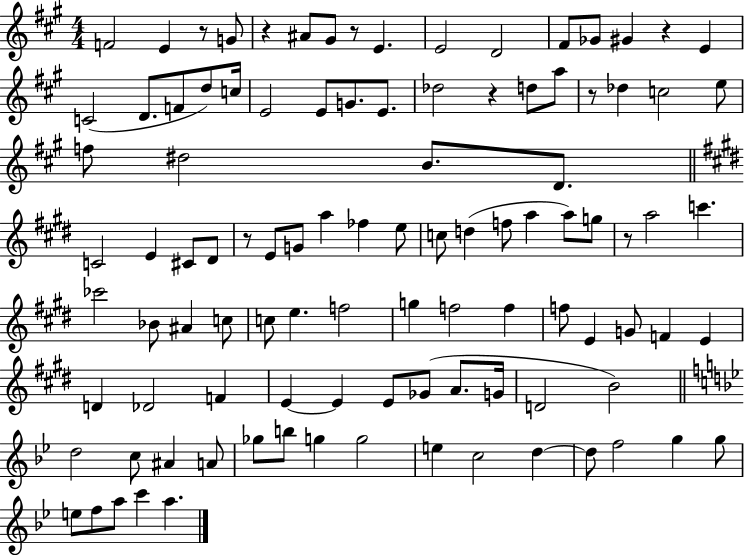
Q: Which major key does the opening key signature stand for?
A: A major